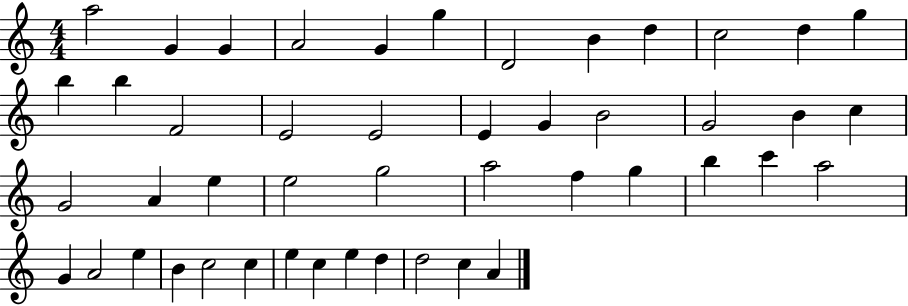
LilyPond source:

{
  \clef treble
  \numericTimeSignature
  \time 4/4
  \key c \major
  a''2 g'4 g'4 | a'2 g'4 g''4 | d'2 b'4 d''4 | c''2 d''4 g''4 | \break b''4 b''4 f'2 | e'2 e'2 | e'4 g'4 b'2 | g'2 b'4 c''4 | \break g'2 a'4 e''4 | e''2 g''2 | a''2 f''4 g''4 | b''4 c'''4 a''2 | \break g'4 a'2 e''4 | b'4 c''2 c''4 | e''4 c''4 e''4 d''4 | d''2 c''4 a'4 | \break \bar "|."
}